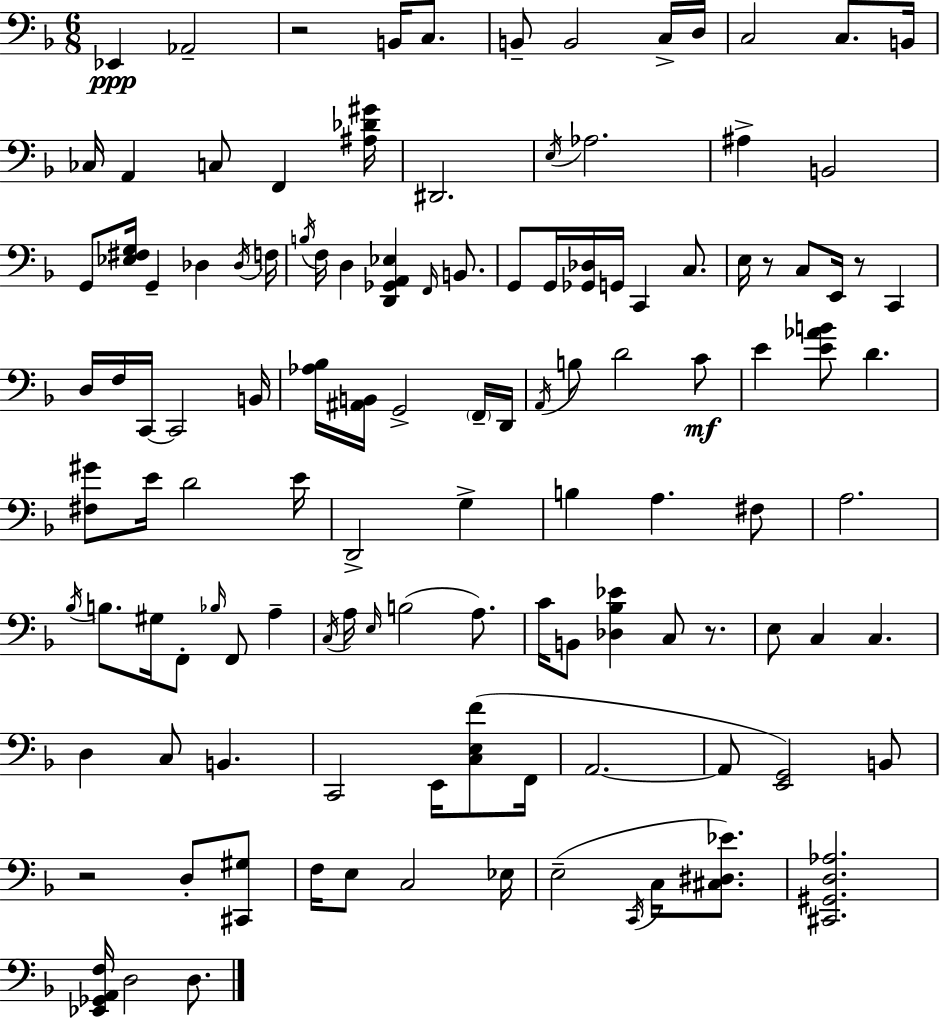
Eb2/q Ab2/h R/h B2/s C3/e. B2/e B2/h C3/s D3/s C3/h C3/e. B2/s Cb3/s A2/q C3/e F2/q [A#3,Db4,G#4]/s D#2/h. {E3/s} Ab3/h. A#3/q B2/h G2/e [Eb3,F#3,G3]/s G2/q Db3/q {Db3/s} F3/s {B3/s} F3/s D3/q [D2,Gb2,A2,Eb3]/q {F2/s} B2/e. G2/e G2/s [Gb2,Db3]/s G2/s C2/q C3/e. E3/s R/e C3/e E2/s R/e C2/q D3/s F3/s C2/s C2/h B2/s [Ab3,Bb3]/s [A#2,B2]/s G2/h F2/s D2/s {A2/s} B3/e D4/h C4/e E4/q [E4,Ab4,B4]/e D4/q. [F#3,G#4]/e E4/s D4/h E4/s D2/h G3/q B3/q A3/q. F#3/e A3/h. {Bb3/s} B3/e. G#3/s F2/e {Bb3/s} F2/e A3/q {C3/s} A3/s {E3/s} B3/h A3/e. C4/s B2/e [Db3,Bb3,Eb4]/q C3/e R/e. E3/e C3/q C3/q. D3/q C3/e B2/q. C2/h E2/s [C3,E3,F4]/e F2/s A2/h. A2/e [E2,G2]/h B2/e R/h D3/e [C#2,G#3]/e F3/s E3/e C3/h Eb3/s E3/h {C2/s} C3/s [C#3,D#3,Eb4]/e. [C#2,G#2,D3,Ab3]/h. [Eb2,Gb2,A2,F3]/s D3/h D3/e.